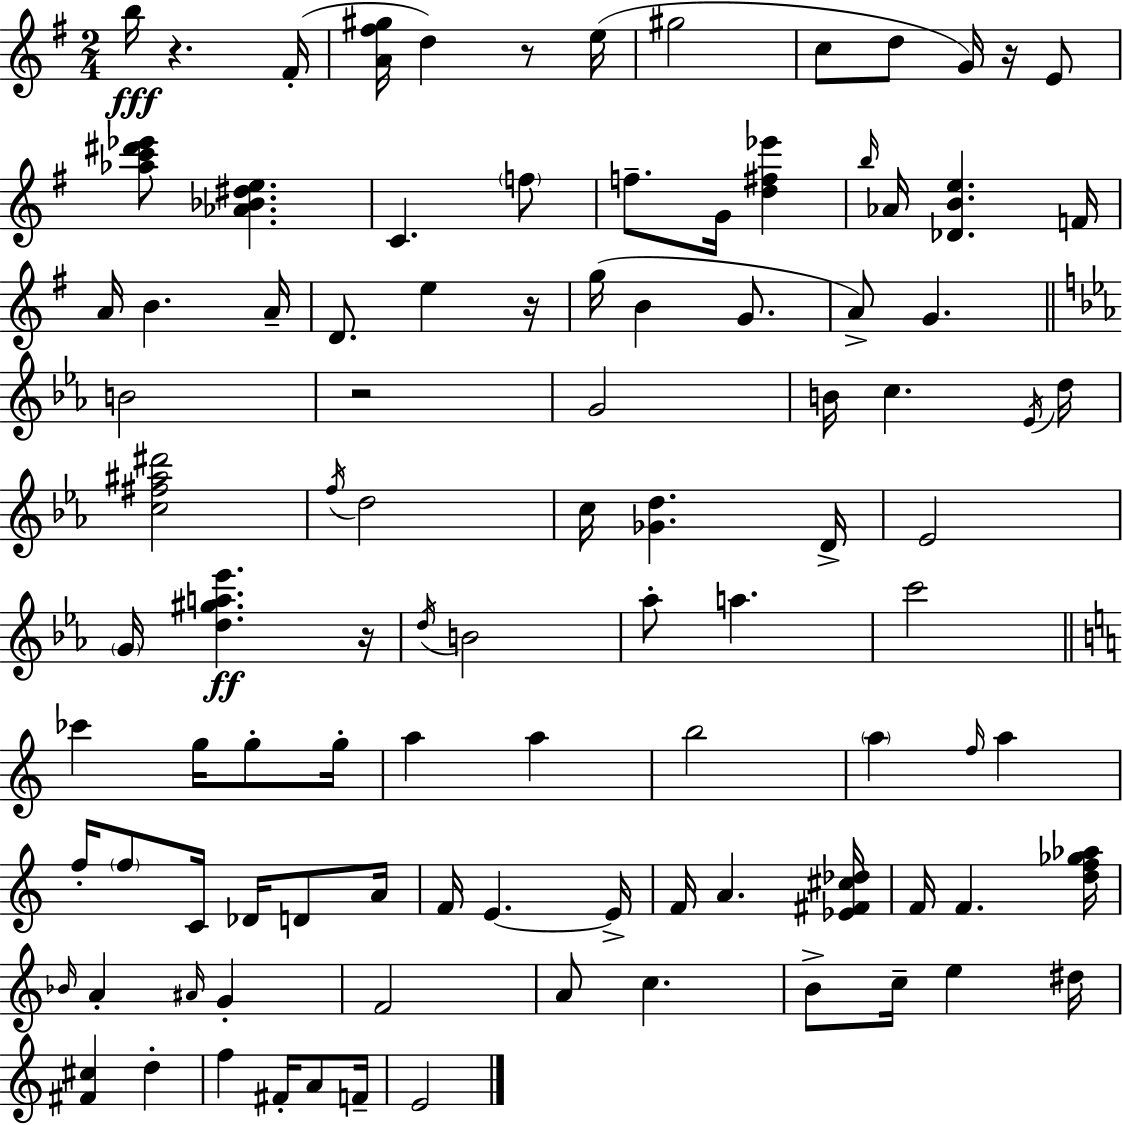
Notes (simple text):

B5/s R/q. F#4/s [A4,F#5,G#5]/s D5/q R/e E5/s G#5/h C5/e D5/e G4/s R/s E4/e [Ab5,C6,D#6,Eb6]/e [Ab4,Bb4,D#5,E5]/q. C4/q. F5/e F5/e. G4/s [D5,F#5,Eb6]/q {B5/s} Ab4/s [Db4,B4,E5]/q. F4/s A4/s B4/q. A4/s D4/e. E5/q R/s G5/s B4/q G4/e. A4/e G4/q. B4/h R/h G4/h B4/s C5/q. {Eb4/s} D5/s [C5,F#5,A#5,D#6]/h {F5/s} D5/h C5/s [Gb4,D5]/q. D4/s Eb4/h G4/s [D5,G#5,A5,Eb6]/q. R/s {D5/s} B4/h Ab5/e A5/q. C6/h Cb6/q G5/s G5/e G5/s A5/q A5/q B5/h A5/q {F5/s} A5/q F5/s F5/e C4/s Db4/s D4/e A4/s F4/s E4/q. E4/s F4/s A4/q. [Eb4,F#4,C#5,Db5]/s F4/s F4/q. [D5,F5,Gb5,Ab5]/s {Bb4/s} A4/q {A#4/s} G4/q F4/h A4/e C5/q. B4/e C5/s E5/q D#5/s [F#4,C#5]/q D5/q F5/q F#4/s A4/e F4/s E4/h